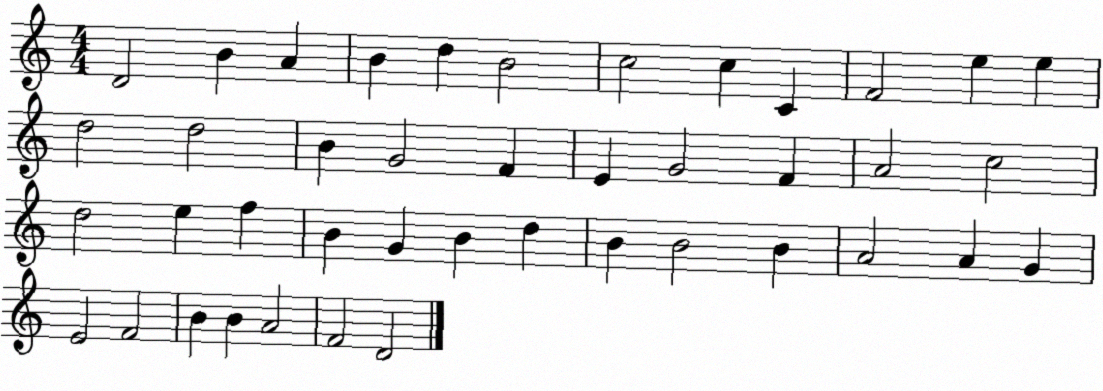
X:1
T:
M:4/4
L:1/8
K:C
D4 B2 A2 | B2 d2 B4 | c4 c2 C2 | F4 e2 e2 |
d4 d4 | B2 G4 F2 | E2 G4 F2 | A4 c4 |
d4 e2 f2 | B2 G2 B2 d2 | B2 B4 B2 | A4 A2 G2 |
E4 F4 | B2 B2 A4 | F4 D4 |]